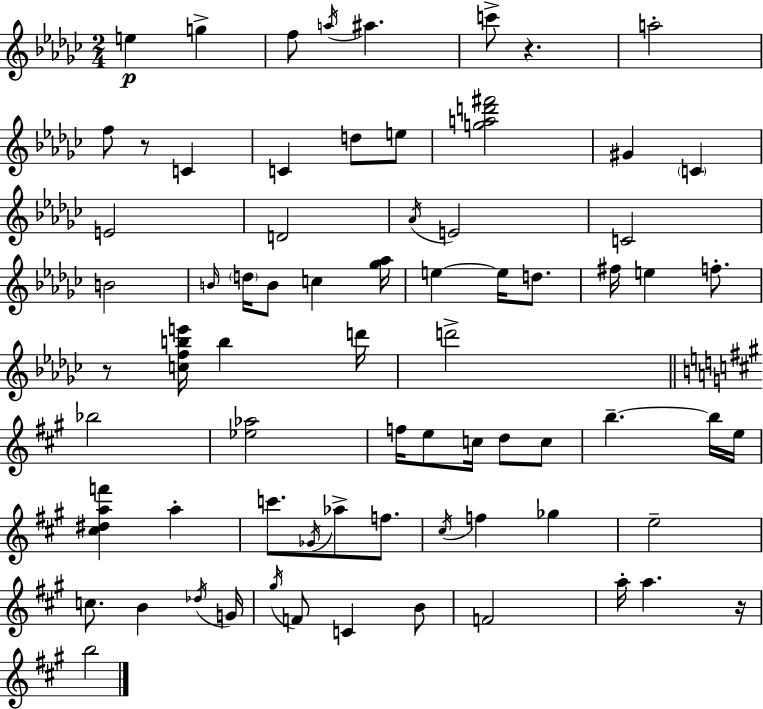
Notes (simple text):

E5/q G5/q F5/e {A5/s} A#5/q. C6/e R/q. A5/h F5/e R/e C4/q C4/q D5/e E5/e [G5,A5,D6,F#6]/h G#4/q C4/q E4/h D4/h {Ab4/s} E4/h C4/h B4/h {B4/s} D5/s B4/e C5/q [Gb5,Ab5]/s E5/q E5/s D5/e. F#5/s E5/q F5/e. R/e [C5,F5,B5,E6]/s B5/q D6/s D6/h Bb5/h [Eb5,Ab5]/h F5/s E5/e C5/s D5/e C5/e B5/q. B5/s E5/s [C#5,D#5,A5,F6]/q A5/q C6/e. {Gb4/s} Ab5/e F5/e. {C#5/s} F5/q Gb5/q E5/h C5/e. B4/q {Db5/s} G4/s {G#5/s} F4/e C4/q B4/e F4/h A5/s A5/q. R/s B5/h